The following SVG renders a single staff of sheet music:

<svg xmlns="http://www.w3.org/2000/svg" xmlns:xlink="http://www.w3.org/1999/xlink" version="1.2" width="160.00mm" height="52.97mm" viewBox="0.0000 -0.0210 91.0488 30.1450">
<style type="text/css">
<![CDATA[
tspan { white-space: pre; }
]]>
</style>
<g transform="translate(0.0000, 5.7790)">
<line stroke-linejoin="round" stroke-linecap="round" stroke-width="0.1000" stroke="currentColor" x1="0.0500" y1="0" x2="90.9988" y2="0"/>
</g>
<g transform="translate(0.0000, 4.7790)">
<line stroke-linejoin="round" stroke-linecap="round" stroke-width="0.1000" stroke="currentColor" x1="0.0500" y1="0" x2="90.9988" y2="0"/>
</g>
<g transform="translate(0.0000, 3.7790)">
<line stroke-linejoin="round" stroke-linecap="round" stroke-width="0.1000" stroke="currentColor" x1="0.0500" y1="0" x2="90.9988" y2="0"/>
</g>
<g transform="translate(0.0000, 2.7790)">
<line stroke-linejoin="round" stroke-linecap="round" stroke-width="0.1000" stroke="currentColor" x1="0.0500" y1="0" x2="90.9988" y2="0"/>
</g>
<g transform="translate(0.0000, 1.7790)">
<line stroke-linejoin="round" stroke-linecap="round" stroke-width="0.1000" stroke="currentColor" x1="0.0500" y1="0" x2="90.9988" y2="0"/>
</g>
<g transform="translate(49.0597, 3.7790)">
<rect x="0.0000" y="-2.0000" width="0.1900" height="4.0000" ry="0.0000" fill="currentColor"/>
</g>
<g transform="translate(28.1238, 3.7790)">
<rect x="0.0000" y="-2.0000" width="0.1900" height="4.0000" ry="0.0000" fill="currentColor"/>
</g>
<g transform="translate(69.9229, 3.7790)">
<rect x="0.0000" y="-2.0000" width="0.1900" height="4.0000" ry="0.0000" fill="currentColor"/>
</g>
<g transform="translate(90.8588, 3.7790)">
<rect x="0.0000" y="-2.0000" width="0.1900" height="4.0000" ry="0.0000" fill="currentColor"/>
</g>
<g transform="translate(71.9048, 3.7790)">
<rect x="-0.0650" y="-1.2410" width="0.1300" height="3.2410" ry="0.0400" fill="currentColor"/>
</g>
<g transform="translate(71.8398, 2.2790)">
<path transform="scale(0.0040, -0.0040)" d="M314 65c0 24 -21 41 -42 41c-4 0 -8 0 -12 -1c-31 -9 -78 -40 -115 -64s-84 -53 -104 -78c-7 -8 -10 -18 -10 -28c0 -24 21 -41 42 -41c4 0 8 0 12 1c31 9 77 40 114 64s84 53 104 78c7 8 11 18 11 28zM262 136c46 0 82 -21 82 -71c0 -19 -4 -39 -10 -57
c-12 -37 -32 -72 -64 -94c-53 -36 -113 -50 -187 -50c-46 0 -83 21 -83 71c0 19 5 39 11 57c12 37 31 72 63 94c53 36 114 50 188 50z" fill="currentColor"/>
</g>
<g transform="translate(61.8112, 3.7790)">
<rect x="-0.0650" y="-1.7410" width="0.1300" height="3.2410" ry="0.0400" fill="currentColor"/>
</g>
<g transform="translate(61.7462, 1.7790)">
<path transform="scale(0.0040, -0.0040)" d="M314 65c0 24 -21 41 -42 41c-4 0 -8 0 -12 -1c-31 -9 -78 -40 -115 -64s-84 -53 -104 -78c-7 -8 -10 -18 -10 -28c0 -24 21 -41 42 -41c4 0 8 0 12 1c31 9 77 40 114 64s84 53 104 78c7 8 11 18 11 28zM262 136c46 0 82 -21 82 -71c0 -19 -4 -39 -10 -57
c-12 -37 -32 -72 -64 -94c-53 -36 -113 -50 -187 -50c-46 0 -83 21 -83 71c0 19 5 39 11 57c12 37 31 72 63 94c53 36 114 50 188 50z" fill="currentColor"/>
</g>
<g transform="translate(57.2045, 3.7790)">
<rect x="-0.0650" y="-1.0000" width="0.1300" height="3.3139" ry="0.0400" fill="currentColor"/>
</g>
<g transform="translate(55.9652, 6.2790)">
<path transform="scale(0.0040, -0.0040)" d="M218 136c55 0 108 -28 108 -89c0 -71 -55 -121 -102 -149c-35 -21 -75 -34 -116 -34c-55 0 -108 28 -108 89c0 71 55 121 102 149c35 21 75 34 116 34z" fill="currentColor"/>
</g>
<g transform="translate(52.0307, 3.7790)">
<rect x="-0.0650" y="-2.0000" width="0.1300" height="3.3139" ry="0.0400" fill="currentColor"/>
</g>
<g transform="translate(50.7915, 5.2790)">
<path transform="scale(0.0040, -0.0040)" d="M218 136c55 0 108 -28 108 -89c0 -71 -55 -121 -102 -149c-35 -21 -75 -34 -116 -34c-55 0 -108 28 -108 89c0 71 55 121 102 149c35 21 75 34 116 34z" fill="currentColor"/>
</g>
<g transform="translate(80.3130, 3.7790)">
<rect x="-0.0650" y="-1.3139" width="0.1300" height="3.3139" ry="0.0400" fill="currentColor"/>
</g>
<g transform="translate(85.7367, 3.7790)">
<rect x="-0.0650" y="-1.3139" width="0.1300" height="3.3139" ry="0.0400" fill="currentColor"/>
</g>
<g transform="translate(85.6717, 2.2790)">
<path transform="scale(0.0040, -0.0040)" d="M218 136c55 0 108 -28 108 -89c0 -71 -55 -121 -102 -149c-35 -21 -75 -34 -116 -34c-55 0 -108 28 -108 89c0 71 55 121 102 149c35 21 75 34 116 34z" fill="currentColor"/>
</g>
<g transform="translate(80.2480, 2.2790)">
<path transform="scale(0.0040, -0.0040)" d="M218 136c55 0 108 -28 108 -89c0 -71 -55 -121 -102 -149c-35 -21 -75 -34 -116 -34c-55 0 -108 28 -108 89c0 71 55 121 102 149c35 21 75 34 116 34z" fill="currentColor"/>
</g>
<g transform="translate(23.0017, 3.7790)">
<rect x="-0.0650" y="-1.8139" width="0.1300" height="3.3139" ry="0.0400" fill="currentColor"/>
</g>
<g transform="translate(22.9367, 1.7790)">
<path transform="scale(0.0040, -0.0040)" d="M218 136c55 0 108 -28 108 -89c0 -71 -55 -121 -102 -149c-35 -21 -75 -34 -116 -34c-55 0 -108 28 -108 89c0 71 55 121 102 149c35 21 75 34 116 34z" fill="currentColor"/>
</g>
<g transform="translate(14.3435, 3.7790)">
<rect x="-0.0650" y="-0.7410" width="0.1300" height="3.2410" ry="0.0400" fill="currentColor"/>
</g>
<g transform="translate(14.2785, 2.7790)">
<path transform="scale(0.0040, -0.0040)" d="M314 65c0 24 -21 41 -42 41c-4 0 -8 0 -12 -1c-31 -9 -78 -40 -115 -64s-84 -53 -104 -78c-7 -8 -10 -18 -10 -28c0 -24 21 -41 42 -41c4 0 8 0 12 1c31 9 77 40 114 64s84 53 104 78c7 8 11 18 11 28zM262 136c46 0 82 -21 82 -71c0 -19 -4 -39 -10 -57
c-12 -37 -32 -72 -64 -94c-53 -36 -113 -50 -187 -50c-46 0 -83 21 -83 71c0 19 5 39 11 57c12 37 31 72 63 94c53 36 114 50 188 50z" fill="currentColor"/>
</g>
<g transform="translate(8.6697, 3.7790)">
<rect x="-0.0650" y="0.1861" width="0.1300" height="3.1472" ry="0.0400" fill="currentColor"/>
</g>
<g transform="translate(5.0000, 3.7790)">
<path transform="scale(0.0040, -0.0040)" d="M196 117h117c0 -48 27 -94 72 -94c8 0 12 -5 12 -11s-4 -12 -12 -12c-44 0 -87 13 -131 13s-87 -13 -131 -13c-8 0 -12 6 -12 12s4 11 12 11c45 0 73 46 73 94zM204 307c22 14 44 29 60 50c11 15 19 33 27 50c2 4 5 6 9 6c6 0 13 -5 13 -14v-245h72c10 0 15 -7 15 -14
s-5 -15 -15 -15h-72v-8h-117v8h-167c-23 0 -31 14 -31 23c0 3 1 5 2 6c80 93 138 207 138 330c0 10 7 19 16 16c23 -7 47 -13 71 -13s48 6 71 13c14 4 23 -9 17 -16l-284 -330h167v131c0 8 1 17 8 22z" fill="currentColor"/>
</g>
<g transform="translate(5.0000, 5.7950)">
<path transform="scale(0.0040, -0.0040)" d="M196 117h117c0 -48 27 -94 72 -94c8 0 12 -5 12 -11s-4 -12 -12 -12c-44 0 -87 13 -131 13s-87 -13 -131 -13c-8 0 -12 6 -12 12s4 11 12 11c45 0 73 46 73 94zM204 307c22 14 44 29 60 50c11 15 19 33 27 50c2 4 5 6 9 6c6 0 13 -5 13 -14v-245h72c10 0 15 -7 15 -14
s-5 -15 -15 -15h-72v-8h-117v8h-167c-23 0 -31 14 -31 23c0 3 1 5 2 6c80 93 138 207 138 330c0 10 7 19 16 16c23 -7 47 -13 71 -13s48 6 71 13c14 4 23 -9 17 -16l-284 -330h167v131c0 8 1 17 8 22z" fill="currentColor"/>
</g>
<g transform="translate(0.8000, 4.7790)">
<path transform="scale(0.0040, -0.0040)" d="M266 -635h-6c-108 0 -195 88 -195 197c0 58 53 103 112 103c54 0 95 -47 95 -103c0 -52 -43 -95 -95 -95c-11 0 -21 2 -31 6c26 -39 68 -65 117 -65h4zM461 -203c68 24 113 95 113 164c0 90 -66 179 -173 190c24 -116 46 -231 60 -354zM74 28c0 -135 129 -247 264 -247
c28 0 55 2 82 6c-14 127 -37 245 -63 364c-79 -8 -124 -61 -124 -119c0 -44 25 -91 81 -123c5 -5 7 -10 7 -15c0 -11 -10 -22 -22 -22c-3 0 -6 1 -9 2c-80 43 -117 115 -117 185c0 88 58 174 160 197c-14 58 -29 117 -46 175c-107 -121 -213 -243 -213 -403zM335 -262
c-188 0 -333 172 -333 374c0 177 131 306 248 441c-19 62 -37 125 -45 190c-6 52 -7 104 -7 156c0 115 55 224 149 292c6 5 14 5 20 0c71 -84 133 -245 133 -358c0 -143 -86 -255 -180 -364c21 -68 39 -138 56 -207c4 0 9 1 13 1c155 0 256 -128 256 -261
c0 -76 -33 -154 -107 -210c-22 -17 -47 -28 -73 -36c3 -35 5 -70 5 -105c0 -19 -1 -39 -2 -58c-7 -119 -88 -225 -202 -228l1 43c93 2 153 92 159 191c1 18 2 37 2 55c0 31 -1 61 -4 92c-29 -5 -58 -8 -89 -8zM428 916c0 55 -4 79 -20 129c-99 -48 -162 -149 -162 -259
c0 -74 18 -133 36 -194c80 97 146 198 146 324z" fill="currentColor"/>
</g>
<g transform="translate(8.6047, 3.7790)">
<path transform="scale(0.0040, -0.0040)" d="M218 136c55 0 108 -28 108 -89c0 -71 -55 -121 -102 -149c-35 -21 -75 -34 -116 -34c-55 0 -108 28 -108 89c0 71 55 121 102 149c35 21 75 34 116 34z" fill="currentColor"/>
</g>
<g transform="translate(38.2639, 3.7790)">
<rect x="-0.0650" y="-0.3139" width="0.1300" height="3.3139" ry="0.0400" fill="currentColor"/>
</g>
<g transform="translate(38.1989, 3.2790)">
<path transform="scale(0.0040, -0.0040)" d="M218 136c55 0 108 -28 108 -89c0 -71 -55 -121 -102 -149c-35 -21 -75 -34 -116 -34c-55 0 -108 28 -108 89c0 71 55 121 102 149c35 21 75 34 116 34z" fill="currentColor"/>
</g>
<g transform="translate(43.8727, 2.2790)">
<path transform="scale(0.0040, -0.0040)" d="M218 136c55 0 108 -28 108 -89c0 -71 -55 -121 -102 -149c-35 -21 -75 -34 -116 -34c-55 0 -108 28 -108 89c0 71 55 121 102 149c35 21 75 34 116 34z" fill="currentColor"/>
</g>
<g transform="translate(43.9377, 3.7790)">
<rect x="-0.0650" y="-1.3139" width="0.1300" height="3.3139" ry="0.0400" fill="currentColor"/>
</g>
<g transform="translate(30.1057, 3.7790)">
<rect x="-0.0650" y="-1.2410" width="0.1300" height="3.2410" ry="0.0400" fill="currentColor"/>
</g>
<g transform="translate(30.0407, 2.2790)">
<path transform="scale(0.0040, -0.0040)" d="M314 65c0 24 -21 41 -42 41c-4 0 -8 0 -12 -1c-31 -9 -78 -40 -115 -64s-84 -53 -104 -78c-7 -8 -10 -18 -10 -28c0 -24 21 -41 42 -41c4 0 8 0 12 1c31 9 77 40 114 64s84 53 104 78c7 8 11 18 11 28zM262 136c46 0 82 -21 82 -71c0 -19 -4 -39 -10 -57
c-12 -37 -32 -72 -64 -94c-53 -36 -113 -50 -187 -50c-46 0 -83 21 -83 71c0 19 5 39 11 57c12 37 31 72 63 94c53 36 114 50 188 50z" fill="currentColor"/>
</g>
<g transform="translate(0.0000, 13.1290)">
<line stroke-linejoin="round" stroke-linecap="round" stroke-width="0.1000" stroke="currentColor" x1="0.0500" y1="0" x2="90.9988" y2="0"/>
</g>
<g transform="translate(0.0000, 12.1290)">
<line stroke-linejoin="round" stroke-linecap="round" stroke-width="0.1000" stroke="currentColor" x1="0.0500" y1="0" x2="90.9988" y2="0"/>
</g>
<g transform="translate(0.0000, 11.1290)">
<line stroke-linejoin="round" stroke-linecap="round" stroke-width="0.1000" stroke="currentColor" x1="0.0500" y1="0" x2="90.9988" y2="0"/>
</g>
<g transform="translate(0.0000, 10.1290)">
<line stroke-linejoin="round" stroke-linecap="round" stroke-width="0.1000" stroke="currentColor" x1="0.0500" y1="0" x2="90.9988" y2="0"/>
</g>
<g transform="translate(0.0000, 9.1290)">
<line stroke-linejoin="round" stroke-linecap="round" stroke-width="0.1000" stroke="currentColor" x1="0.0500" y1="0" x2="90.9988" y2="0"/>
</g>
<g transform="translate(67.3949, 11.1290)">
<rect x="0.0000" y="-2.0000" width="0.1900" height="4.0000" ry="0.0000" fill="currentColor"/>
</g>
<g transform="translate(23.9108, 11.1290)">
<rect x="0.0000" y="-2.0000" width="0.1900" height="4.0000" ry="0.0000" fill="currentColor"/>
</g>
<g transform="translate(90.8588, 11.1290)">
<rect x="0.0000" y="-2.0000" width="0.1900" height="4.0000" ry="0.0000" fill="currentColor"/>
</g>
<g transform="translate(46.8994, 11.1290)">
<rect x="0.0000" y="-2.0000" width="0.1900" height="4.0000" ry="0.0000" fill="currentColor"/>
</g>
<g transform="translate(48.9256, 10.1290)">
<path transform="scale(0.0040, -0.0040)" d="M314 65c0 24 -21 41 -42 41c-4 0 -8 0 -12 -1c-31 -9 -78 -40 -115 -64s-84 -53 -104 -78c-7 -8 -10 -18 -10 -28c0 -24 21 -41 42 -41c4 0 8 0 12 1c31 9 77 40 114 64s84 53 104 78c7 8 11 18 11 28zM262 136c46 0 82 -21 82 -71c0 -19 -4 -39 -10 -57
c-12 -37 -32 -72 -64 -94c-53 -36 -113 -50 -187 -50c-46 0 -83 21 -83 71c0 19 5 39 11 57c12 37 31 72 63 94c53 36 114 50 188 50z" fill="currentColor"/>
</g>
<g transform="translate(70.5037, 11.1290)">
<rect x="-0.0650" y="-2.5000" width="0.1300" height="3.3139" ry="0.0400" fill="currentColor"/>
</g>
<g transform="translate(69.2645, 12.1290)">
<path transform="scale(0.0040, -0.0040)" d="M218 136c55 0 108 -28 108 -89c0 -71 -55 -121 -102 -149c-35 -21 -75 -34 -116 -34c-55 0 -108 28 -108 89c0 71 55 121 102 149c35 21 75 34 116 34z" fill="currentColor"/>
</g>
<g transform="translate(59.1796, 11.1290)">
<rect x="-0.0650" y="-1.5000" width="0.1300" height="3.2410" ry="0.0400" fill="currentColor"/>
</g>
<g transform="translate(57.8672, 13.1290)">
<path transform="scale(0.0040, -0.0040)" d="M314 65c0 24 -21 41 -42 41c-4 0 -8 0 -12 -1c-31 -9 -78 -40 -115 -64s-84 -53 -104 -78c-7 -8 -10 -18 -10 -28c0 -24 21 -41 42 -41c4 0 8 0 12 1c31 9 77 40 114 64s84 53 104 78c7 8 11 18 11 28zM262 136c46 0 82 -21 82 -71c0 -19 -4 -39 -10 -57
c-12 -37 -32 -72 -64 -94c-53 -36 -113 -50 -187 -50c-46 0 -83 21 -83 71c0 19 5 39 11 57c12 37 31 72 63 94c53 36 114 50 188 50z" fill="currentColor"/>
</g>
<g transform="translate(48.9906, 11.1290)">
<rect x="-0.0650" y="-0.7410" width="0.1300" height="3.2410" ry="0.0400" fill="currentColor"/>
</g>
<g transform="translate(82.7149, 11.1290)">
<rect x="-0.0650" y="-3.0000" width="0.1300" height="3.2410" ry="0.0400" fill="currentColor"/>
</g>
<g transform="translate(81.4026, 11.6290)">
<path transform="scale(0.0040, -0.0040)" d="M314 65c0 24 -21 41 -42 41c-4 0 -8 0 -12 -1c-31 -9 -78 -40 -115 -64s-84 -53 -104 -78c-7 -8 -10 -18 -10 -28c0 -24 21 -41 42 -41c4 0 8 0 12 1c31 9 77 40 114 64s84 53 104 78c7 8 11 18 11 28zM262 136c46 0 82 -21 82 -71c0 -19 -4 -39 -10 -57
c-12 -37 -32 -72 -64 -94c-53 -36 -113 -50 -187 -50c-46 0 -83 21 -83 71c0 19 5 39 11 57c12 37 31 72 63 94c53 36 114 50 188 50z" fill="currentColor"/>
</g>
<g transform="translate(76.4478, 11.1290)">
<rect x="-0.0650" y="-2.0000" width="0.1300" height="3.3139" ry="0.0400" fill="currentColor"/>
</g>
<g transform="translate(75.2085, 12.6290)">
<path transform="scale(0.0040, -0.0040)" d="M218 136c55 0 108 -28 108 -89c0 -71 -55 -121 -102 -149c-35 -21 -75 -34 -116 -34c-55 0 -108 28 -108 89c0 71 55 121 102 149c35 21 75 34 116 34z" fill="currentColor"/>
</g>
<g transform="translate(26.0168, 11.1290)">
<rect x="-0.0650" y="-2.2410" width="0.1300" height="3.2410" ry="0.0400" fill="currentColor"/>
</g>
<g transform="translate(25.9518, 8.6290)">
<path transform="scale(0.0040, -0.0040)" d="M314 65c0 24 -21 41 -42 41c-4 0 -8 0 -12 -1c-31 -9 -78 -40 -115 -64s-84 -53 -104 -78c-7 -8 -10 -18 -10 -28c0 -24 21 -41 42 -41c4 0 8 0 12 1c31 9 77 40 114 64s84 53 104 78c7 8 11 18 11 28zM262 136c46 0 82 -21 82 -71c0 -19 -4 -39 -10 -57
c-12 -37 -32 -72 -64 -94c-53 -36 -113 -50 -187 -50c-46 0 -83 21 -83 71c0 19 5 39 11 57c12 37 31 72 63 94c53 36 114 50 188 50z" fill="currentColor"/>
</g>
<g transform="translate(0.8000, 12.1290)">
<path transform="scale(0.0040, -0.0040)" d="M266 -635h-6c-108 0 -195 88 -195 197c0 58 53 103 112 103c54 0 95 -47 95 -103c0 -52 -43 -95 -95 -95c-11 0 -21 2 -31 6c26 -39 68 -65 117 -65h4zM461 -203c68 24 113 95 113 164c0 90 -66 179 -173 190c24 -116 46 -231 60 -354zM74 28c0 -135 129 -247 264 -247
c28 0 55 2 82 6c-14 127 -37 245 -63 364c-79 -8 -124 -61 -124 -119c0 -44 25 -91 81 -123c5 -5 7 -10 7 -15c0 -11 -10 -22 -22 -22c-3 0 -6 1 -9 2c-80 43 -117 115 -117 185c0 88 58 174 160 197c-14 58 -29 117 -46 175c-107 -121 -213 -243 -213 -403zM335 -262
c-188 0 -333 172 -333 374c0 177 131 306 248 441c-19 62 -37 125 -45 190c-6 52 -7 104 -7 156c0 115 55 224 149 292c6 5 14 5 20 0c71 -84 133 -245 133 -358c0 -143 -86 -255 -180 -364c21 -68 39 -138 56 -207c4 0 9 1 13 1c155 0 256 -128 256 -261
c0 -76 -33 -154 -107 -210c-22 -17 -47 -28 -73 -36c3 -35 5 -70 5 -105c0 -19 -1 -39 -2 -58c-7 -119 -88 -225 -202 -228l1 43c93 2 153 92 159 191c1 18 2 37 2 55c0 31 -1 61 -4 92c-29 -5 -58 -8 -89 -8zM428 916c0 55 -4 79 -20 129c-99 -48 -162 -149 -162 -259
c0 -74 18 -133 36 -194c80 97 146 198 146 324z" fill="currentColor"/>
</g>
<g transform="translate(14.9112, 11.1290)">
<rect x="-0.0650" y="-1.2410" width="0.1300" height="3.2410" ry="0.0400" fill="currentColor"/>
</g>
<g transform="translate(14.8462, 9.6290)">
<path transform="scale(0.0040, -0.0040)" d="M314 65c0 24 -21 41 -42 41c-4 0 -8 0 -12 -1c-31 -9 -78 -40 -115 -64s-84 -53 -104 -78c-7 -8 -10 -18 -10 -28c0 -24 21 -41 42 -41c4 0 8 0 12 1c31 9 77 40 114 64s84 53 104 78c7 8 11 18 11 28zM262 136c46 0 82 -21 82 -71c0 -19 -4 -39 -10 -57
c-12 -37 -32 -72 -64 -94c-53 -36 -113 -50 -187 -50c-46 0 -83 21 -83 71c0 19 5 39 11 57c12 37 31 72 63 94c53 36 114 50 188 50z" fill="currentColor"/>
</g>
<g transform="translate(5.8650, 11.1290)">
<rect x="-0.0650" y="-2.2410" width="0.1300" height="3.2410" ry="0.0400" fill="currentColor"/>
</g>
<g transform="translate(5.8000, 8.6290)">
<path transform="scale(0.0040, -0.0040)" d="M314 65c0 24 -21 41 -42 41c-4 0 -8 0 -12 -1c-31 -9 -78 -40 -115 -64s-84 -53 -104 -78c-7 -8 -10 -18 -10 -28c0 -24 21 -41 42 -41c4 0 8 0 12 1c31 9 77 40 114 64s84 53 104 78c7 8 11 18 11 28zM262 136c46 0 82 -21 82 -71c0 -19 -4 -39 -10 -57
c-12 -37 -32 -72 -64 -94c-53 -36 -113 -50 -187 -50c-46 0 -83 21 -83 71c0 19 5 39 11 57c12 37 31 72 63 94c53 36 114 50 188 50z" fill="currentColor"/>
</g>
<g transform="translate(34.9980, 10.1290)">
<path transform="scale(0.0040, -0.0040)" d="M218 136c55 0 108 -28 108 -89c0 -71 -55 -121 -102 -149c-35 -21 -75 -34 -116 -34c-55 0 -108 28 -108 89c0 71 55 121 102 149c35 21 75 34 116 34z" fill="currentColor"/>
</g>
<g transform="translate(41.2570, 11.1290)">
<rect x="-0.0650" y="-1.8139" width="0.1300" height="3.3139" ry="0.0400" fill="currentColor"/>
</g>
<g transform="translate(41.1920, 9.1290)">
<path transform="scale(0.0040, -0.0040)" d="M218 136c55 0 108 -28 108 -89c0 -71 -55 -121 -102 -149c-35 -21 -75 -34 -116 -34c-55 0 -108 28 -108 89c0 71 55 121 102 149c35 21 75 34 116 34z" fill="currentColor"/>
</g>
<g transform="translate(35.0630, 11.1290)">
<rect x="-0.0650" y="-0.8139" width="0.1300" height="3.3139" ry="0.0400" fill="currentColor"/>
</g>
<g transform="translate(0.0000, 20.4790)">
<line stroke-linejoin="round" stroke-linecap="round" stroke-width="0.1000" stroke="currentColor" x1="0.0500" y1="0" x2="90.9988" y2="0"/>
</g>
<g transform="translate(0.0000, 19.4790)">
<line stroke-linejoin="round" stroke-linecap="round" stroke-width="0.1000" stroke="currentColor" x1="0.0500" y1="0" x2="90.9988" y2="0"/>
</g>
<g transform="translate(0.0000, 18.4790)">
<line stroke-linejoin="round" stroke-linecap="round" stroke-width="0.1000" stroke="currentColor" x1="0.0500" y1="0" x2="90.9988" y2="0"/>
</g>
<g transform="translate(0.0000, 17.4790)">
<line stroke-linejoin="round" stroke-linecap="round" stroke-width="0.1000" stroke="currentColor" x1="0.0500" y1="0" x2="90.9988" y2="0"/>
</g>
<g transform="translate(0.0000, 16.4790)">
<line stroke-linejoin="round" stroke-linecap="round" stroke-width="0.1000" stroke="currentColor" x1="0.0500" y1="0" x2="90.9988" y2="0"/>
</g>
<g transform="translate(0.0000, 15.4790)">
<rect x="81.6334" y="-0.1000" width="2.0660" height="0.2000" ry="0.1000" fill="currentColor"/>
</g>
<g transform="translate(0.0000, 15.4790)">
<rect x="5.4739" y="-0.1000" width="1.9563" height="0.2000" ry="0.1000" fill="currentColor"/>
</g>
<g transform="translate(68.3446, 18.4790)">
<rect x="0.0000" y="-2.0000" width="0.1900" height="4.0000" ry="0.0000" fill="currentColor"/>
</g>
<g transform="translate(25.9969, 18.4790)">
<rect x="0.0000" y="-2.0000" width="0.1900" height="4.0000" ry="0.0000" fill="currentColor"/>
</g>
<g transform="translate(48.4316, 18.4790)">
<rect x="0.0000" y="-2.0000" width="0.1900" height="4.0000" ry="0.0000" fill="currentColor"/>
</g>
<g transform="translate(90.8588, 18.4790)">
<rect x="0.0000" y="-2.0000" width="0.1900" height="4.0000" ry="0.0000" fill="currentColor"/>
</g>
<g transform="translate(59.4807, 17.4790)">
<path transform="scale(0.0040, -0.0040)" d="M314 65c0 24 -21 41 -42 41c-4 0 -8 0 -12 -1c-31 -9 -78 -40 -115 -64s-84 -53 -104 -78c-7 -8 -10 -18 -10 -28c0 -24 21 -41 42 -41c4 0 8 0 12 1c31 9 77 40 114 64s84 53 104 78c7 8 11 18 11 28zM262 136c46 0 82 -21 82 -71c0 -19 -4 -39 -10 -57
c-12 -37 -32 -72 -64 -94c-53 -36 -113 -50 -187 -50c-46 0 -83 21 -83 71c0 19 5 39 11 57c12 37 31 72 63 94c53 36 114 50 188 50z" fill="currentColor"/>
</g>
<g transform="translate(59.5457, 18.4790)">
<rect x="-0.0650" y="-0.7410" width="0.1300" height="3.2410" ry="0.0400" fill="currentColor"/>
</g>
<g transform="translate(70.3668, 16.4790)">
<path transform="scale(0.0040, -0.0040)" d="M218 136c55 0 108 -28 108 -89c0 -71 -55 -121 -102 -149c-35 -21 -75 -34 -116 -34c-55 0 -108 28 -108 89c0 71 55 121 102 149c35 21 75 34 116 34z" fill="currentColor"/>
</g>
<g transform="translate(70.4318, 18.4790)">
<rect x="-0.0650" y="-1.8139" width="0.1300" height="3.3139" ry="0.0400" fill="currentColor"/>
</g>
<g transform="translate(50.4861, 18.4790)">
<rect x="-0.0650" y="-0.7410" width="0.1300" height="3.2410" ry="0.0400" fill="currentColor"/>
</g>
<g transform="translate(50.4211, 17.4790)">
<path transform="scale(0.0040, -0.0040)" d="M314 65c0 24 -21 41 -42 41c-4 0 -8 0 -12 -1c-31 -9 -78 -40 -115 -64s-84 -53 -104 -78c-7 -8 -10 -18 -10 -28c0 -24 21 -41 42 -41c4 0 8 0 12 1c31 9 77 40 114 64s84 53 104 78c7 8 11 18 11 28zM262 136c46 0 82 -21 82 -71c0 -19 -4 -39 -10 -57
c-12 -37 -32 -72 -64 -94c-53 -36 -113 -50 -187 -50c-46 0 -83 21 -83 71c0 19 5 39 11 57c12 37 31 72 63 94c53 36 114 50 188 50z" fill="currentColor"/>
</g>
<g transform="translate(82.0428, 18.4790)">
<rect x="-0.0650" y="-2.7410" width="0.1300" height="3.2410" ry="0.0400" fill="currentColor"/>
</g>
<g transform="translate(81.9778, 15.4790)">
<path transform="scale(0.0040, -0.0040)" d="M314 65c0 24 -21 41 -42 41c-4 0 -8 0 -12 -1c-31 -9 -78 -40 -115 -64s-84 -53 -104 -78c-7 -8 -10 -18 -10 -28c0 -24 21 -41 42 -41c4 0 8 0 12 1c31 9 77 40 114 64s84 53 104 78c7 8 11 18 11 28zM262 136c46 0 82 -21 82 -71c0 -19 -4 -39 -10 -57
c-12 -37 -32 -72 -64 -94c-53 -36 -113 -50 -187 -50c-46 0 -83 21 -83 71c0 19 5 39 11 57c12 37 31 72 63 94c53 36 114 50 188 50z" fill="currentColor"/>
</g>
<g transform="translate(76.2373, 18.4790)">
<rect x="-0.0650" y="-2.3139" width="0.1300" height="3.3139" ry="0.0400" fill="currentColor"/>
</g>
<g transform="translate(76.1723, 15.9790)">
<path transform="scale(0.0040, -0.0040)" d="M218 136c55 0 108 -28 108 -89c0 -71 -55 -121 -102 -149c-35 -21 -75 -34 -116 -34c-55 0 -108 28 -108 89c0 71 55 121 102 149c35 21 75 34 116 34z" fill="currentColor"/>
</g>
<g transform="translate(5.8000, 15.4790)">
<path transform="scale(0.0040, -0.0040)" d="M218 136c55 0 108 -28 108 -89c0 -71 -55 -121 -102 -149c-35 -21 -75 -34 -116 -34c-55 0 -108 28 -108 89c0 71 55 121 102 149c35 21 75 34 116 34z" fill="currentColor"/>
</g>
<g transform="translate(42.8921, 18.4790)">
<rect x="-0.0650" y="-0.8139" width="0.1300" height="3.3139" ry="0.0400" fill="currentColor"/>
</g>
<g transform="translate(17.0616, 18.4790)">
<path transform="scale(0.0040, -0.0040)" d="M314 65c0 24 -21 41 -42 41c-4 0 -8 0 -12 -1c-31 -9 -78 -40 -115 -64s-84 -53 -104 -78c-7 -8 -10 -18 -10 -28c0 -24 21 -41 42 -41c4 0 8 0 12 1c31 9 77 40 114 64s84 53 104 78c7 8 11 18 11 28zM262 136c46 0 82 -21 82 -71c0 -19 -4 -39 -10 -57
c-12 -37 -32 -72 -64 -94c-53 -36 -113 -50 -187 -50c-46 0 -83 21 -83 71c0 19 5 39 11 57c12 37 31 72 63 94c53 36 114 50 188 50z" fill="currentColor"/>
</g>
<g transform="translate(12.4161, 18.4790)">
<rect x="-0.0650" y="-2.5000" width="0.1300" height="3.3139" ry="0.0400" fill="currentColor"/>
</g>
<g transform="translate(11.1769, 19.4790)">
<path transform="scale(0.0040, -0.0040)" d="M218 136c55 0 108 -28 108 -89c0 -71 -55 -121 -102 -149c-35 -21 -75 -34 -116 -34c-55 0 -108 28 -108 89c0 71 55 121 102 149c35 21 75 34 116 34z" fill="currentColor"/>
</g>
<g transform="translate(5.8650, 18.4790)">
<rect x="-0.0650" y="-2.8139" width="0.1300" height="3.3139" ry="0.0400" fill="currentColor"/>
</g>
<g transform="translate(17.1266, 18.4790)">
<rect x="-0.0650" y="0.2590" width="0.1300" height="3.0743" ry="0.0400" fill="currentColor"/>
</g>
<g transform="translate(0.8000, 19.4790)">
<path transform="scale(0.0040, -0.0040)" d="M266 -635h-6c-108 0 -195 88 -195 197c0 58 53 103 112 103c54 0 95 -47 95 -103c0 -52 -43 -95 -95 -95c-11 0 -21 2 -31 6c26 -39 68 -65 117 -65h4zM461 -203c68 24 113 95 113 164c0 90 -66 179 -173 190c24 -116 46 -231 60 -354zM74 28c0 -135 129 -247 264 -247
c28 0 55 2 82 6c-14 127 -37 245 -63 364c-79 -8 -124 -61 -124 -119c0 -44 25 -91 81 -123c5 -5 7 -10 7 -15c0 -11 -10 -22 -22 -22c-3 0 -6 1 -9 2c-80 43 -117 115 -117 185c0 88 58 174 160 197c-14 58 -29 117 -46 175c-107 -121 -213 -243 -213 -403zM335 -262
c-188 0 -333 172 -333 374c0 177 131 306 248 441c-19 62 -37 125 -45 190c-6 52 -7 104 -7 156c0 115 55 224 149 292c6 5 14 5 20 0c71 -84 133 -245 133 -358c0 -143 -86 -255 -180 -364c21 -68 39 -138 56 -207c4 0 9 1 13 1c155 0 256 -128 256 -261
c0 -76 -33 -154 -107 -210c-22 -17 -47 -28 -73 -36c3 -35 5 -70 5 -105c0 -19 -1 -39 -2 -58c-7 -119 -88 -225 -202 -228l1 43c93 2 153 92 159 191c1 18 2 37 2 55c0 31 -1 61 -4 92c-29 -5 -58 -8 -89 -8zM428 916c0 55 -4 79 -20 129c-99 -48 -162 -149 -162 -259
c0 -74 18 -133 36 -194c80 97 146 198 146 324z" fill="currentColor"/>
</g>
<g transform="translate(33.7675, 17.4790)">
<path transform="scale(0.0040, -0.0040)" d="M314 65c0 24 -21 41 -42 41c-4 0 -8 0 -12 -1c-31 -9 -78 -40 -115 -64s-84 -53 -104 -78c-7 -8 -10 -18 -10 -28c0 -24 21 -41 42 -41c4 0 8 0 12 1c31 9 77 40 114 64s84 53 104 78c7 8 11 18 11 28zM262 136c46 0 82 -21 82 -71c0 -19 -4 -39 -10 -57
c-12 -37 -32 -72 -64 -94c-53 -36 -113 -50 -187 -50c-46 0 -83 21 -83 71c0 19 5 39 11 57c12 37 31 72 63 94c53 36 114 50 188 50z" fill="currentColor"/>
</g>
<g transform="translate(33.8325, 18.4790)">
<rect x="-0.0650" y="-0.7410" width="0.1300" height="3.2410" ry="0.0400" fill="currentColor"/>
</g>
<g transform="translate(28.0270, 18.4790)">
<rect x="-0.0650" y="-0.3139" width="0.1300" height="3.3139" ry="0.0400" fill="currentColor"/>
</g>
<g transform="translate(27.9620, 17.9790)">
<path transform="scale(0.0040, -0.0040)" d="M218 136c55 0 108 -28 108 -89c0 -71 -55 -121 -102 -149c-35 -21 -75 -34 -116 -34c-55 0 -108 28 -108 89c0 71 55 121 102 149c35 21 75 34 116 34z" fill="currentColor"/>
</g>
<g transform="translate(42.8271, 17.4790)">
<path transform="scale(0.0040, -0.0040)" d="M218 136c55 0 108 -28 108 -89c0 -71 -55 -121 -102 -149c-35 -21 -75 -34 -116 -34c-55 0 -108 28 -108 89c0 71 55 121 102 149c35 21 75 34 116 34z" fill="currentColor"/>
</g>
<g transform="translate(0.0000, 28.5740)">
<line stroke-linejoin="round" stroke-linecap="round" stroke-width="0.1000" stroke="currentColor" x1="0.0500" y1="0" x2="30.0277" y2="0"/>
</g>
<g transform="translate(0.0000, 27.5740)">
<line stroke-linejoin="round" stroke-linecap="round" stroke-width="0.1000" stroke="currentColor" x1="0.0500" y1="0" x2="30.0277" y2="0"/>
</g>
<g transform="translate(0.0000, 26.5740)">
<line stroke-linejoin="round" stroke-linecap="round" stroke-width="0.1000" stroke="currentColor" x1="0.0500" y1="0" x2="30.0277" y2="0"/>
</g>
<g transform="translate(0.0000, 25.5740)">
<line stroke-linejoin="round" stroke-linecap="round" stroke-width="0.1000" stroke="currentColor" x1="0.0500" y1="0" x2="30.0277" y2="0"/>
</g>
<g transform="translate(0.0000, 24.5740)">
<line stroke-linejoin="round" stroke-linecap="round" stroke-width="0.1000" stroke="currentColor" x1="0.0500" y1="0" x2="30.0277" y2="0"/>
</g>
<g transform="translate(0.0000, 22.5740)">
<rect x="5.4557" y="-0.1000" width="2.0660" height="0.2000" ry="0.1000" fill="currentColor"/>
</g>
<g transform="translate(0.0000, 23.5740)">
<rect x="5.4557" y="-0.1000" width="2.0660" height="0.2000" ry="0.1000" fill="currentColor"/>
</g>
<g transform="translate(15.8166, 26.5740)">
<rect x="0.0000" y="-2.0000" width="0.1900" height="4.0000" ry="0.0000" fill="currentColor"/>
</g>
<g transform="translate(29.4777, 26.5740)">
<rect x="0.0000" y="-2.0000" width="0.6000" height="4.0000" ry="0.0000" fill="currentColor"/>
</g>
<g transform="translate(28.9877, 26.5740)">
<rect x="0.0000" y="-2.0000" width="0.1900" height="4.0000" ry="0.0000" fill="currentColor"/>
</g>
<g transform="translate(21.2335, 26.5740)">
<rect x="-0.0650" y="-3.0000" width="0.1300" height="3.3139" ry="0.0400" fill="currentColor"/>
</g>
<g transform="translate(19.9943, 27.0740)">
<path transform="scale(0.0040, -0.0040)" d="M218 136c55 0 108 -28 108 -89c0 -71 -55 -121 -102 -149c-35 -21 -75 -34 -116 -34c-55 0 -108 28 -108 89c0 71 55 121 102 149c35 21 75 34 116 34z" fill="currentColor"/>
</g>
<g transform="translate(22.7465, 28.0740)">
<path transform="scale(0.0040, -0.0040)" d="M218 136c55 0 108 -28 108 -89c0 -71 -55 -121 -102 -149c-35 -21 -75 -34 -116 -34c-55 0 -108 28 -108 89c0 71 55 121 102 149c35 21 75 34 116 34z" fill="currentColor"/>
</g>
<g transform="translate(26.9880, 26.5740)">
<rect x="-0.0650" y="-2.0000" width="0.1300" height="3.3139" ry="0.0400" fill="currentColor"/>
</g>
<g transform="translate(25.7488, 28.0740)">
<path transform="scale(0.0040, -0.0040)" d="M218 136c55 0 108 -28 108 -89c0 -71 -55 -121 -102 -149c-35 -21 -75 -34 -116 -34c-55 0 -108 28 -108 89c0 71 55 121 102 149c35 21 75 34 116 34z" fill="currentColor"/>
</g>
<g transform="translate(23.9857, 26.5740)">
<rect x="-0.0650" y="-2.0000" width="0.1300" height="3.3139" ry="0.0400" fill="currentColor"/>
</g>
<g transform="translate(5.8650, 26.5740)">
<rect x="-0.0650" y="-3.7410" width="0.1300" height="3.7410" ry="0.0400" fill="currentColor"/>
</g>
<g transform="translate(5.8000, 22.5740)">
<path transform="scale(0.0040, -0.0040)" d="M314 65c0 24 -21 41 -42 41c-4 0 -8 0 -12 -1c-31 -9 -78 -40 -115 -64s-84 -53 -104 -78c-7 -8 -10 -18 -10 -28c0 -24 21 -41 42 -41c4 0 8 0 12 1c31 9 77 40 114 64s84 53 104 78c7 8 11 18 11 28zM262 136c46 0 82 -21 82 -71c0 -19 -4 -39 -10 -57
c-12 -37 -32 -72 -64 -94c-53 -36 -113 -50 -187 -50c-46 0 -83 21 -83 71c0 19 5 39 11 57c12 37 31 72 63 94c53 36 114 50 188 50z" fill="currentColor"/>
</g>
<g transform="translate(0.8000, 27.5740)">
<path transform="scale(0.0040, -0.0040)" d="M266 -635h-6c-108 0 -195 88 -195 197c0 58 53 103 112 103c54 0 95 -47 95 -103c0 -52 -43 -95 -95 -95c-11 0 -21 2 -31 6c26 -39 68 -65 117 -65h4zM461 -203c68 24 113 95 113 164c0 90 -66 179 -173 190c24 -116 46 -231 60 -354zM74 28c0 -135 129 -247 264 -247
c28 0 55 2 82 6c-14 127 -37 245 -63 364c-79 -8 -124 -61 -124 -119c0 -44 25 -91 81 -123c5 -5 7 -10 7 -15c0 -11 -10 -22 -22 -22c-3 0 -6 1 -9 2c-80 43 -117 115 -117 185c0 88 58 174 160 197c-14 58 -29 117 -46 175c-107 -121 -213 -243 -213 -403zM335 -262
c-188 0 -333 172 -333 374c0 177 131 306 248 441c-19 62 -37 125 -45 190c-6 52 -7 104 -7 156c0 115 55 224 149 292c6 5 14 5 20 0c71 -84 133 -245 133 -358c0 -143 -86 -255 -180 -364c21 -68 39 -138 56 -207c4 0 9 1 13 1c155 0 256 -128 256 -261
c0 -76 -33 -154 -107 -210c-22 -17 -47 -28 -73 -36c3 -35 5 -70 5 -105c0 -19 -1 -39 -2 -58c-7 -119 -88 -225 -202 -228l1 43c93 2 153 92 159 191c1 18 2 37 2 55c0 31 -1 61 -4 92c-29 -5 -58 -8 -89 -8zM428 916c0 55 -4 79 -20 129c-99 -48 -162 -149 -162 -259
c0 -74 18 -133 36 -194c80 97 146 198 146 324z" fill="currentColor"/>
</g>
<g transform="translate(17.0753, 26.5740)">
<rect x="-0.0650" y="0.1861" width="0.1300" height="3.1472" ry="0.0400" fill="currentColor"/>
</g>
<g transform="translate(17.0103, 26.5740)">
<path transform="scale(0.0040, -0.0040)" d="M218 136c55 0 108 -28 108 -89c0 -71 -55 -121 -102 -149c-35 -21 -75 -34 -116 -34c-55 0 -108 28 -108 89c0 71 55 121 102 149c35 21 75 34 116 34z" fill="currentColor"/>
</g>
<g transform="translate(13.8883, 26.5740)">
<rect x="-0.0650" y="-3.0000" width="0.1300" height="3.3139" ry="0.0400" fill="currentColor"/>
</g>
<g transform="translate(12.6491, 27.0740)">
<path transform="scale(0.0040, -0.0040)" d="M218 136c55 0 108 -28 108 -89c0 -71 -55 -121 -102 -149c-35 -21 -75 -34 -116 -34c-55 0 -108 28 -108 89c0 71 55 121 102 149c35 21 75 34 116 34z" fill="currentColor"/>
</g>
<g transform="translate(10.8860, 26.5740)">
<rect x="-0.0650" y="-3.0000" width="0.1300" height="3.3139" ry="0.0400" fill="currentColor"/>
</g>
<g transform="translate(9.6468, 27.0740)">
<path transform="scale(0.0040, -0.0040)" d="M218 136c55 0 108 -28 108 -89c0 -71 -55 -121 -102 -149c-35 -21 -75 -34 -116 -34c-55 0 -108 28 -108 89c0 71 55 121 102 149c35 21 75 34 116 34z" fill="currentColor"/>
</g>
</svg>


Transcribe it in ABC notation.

X:1
T:
M:4/4
L:1/8
K:C
B2 d4 f2 | e4 c2 e2 | F2 D2 f4 | e4 e2 e2 |
g4 e4 | g4 d2 f2 | d4 E4 | G2 F2 A4 |
a2 G2 B4 | c2 d4 d2 | d4 d4 | f2 g2 a4 |
c'4 A2 A2 | B2 A2 F2 F2 |]